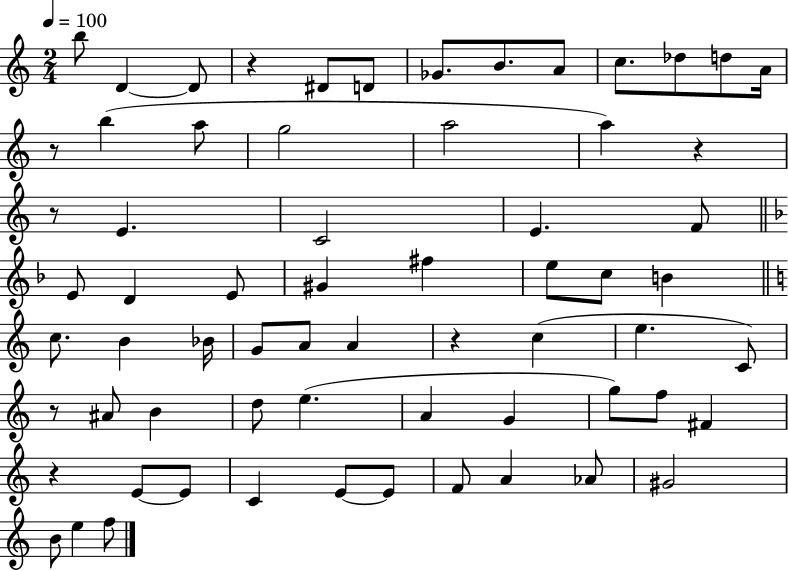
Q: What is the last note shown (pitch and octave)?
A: F5